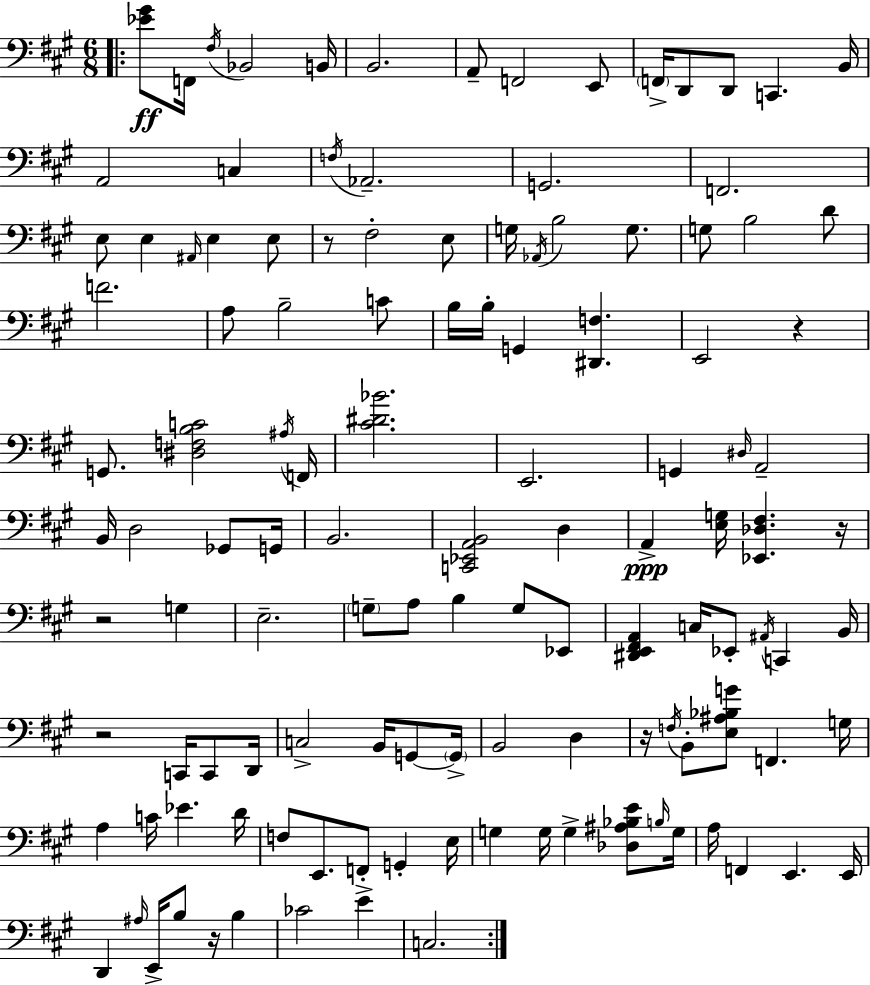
X:1
T:
M:6/8
L:1/8
K:A clef=bass
|: !ff![_EG] =F,,/2 {/^F,/2} _B,,4 =B,,/2 | B,,6 | !tenuto!A,, =F,,4 E,, | !accent!=F,,/2 D,, D,, =C,,3 B,,/2 |
A,,4 =C,2 | {/=F,/2} !tenuto!_A,,6 | =G,,6 | =F,,6 |
E, E,2 {^A,,/2} E,2 E, | z .F,4 E, | =G,/2 {/_A,,/2} B,4 =G,3/2 | =G, B,4 D |
=F6 | A, !tenuto!B,4 =C | B,/2 .B,/2 =G,,2 [^D,,=F,]3 | E,,4 z2 |
=G,,3/2 [^D,=F,B,=C]4 {/^A,/2} =F,,/2 | [C^D_B]6 | E,,6 | =G,,2 {^D,/2} !tenuto!A,,4 |
B,,/2 D,4 _G,, =G,,/2 | B,,6 | [=C,,_E,,A,,B,,]4 D,2 | !ppp!!accent!A,,2 [E,=G,]/2 [_E,,_D,F,]3 z/2 |
z4 =G,2 | !tenuto!E,6 | !tenuto!=G, A, B,2 =G, _E,, | [^D,,E,,F,,A,,]2 =C,/2 ._E,, {/^A,,/2} =C,,2 B,,/2 |
z4 =C,,/2 =C,, D,,/2 | !accent!=C,4 B,,/2 =G,,- !accent!=G,,/2 | B,,4 D,2 | z/2 {/=F,/2} .B,, [E,^A,_B,=G] =F,,3 =G,/2 |
A,2 =C/2 _E3 D/2 | =F, E,,3/2 .=F,, .=G,,2 E,/2 | =G,2 =G,/2 !accent!=G,2 [_D,^A,_B,E] {=B,/2} =G,/2 | A,/2 =F,,2 E,,3 E,,/2 |
D,,2 {^A,/2} !accent!E,,/2 B, z/2 B,2 | _C4 !accent!E2 | =C,6 :|